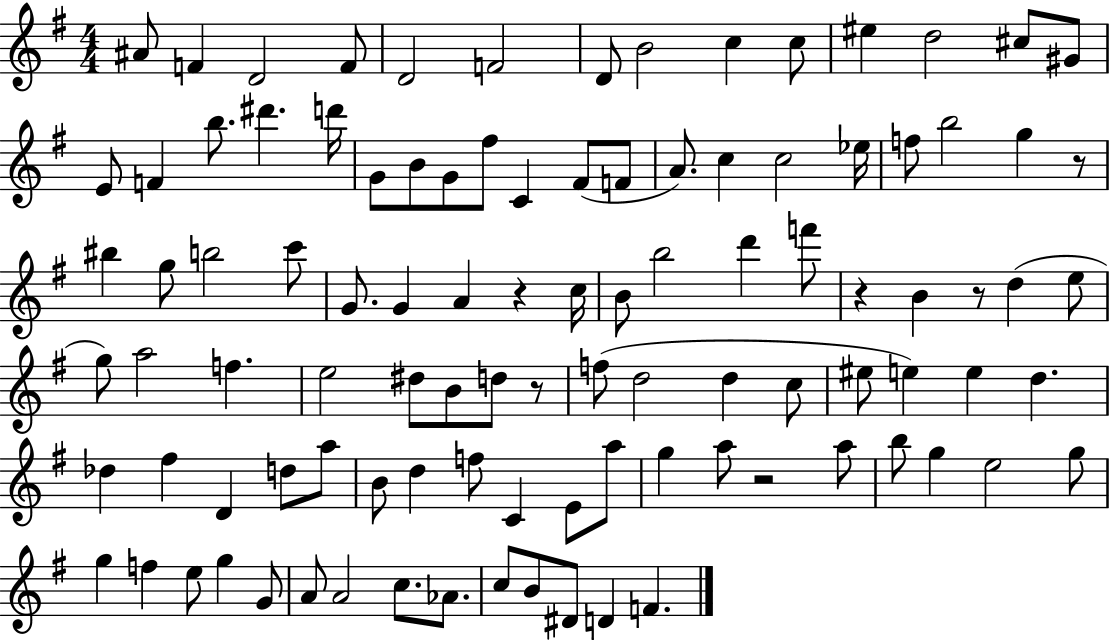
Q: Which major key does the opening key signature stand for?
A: G major